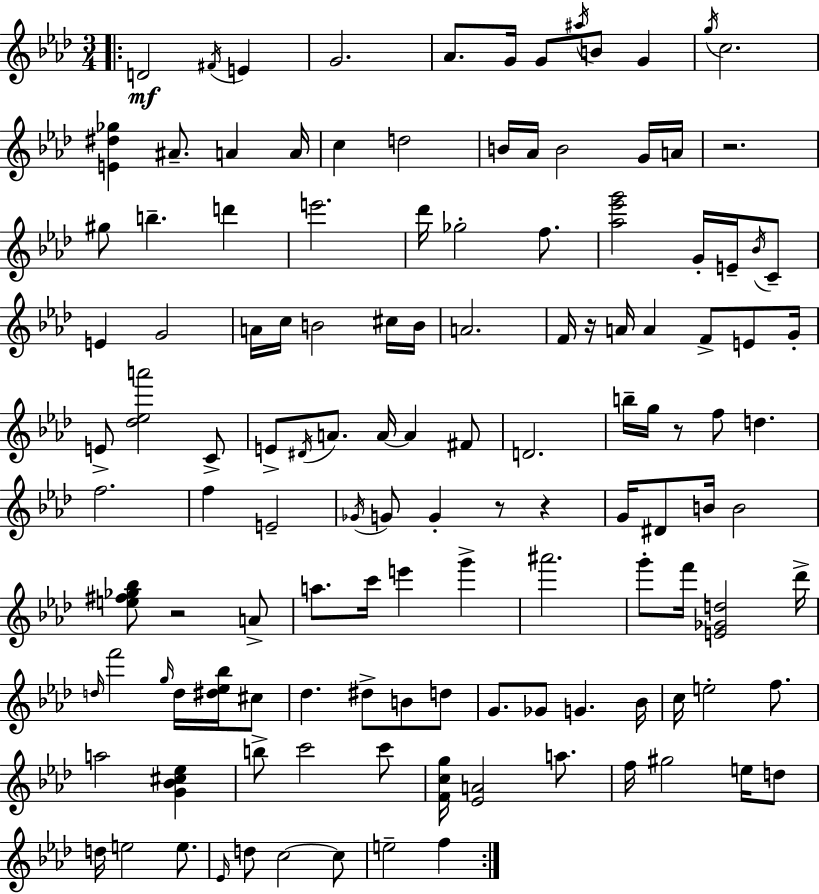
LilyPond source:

{
  \clef treble
  \numericTimeSignature
  \time 3/4
  \key f \minor
  \repeat volta 2 { \bar ".|:" d'2\mf \acciaccatura { fis'16 } e'4 | g'2. | aes'8. g'16 g'8 \acciaccatura { ais''16 } b'8 g'4 | \acciaccatura { g''16 } c''2. | \break <e' dis'' ges''>4 ais'8.-- a'4 a'16 | c''4 d''2 | b'16 aes'16 b'2 g'16 a'16 | r2. | \break gis''8 b''4.-- d'''4 | e'''2. | des'''16 ges''2-. f''8. | <aes'' ees''' g'''>2 g'16-. e'16-- \acciaccatura { bes'16 } c'8-- | \break e'4 g'2 | a'16 c''16 b'2 cis''16 b'16 | a'2. | f'16 r16 a'16 a'4 f'8-> e'8 g'16-. | \break e'8-> <des'' ees'' a'''>2 c'8-> | e'8-> \acciaccatura { dis'16 } a'8. a'16~ a'4 fis'8 | d'2. | b''16-- g''16 r8 f''8 d''4. | \break f''2. | f''4 e'2-- | \acciaccatura { ges'16 } g'8 g'4-. r8 r4 | g'16 dis'8 b'16 b'2 | \break <e'' fis'' ges'' bes''>8 r2 a'8-> | a''8. c'''16 e'''4 g'''4-> | ais'''2. | g'''8-. f'''16 <e' ges' d''>2 des'''16-> | \break \grace { d''16 } f'''2 \grace { g''16 } d''16 <dis'' ees'' bes''>16 cis''8 | des''4. dis''8-> b'8 d''8 | g'8. ges'8 g'4. bes'16 | c''16 e''2-. f''8. | \break a''2 <g' bes' cis'' ees''>4 | b''8-> c'''2 c'''8 | <f' c'' g''>16 <ees' a'>2 a''8. | f''16 gis''2 e''16 d''8 | \break d''16 e''2 e''8. | \grace { ees'16 } d''8 c''2~ c''8 | e''2-- f''4 | }
}